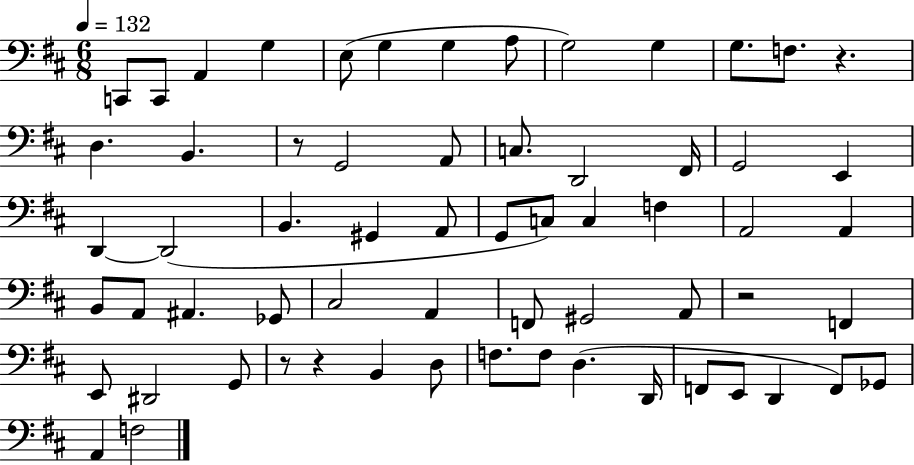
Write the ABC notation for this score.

X:1
T:
M:6/8
L:1/8
Q:1/4=132
K:D clef=bass
=C,, =C,, A,,2 G,2 | (E, G,2 G,2 A, | G,4) G,2 | G,3/2 =F,3/2 z3 |
D,3 B,,3 | z G,,4 A,, | =C,3/2 D,,4 F,,/2 | G,,4 E,,2 |
D,,2- (D,,4 | B,,3 ^G,,2 A,, | G,, =C,) =C,2 =F,2 | A,,4 A,,2 |
B,, A,, ^A,,3 _G,, | C,4 A,,2 | =F,, ^G,,4 A,, | z4 =F,,2 |
E,, ^D,,4 G,, | z z2 B,,2 D, | =F,3/2 =F, (D,3 D,,/2 | =F,, E,, D,,2 =F,,) _G,, |
A,,2 =F,4 |]